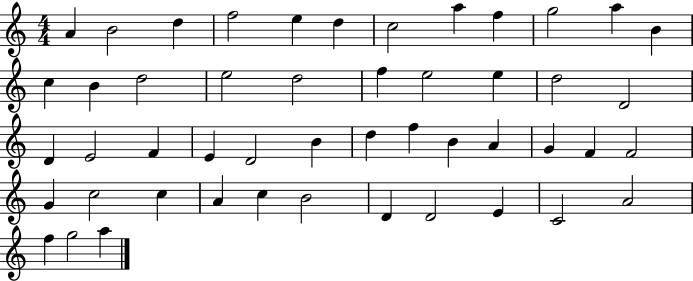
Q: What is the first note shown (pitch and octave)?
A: A4